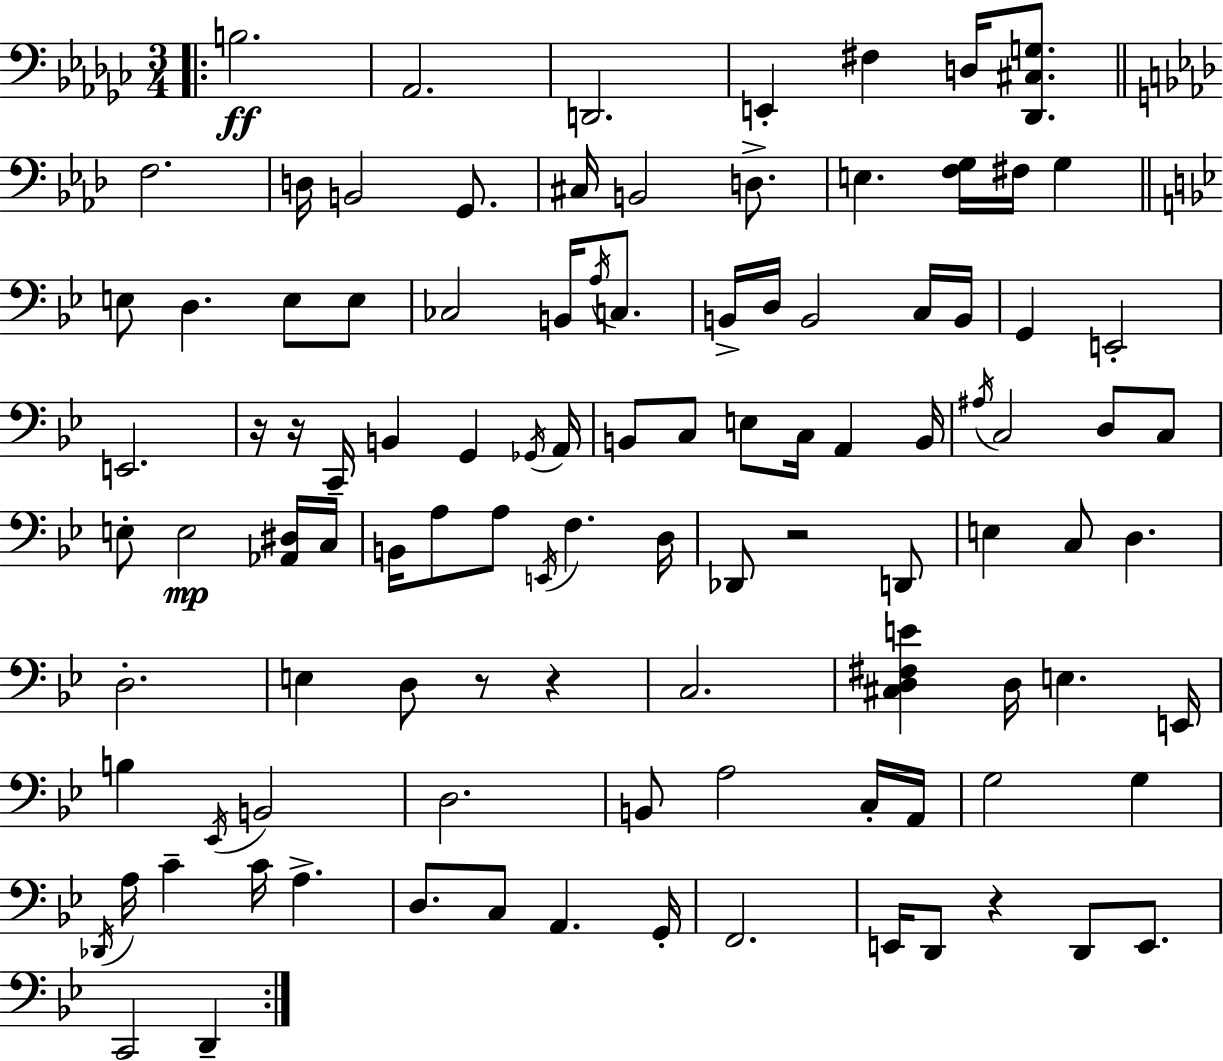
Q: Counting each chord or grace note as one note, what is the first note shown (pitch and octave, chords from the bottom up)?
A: B3